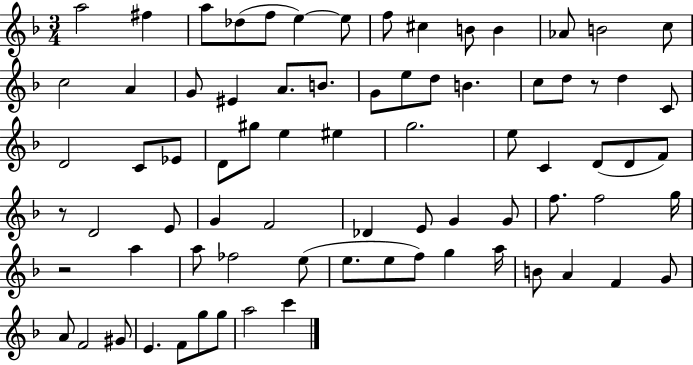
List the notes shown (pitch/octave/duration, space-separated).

A5/h F#5/q A5/e Db5/e F5/e E5/q E5/e F5/e C#5/q B4/e B4/q Ab4/e B4/h C5/e C5/h A4/q G4/e E#4/q A4/e. B4/e. G4/e E5/e D5/e B4/q. C5/e D5/e R/e D5/q C4/e D4/h C4/e Eb4/e D4/e G#5/e E5/q E#5/q G5/h. E5/e C4/q D4/e D4/e F4/e R/e D4/h E4/e G4/q F4/h Db4/q E4/e G4/q G4/e F5/e. F5/h G5/s R/h A5/q A5/e Fb5/h E5/e E5/e. E5/e F5/e G5/q A5/s B4/e A4/q F4/q G4/e A4/e F4/h G#4/e E4/q. F4/e G5/e G5/e A5/h C6/q